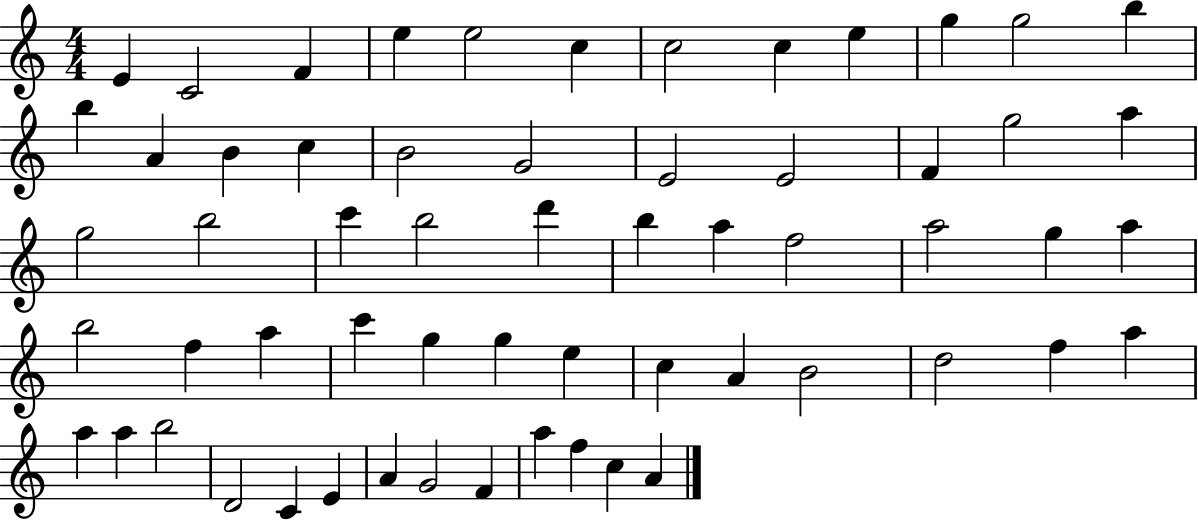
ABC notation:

X:1
T:
M:4/4
L:1/8
K:C
E2 C4 F2 | e2 e4 c2 | c4 c2 e2 | g2 g4 b2 |
b2 A2 B2 c2 | B4 G4 | E4 E4 | F2 g4 a2 |
g4 b4 | c'2 b4 d'2 | b2 a2 f4 | a4 g2 a2 |
b4 f2 a2 | c'2 g2 g2 e2 | c2 A2 B4 | d4 f2 a2 |
a2 a2 b4 | D4 C2 E2 | A2 G4 F2 | a2 f2 c2 A2 |]